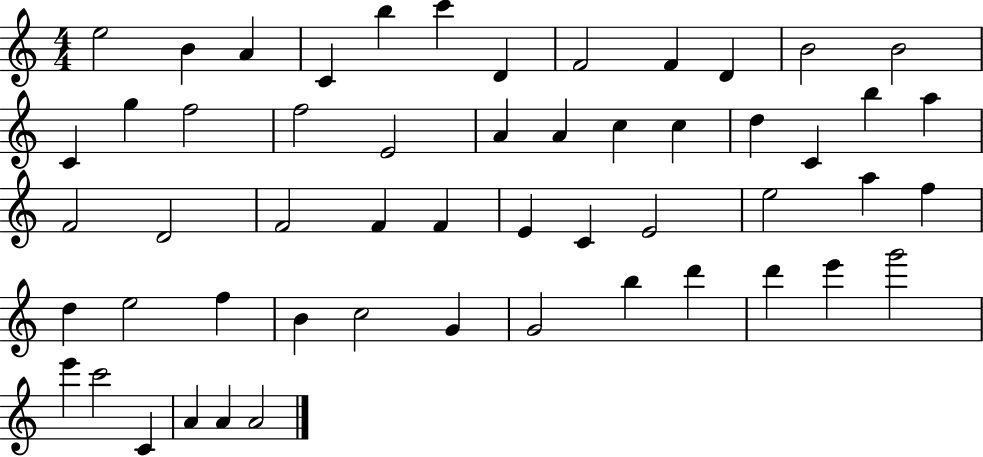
E5/h B4/q A4/q C4/q B5/q C6/q D4/q F4/h F4/q D4/q B4/h B4/h C4/q G5/q F5/h F5/h E4/h A4/q A4/q C5/q C5/q D5/q C4/q B5/q A5/q F4/h D4/h F4/h F4/q F4/q E4/q C4/q E4/h E5/h A5/q F5/q D5/q E5/h F5/q B4/q C5/h G4/q G4/h B5/q D6/q D6/q E6/q G6/h E6/q C6/h C4/q A4/q A4/q A4/h